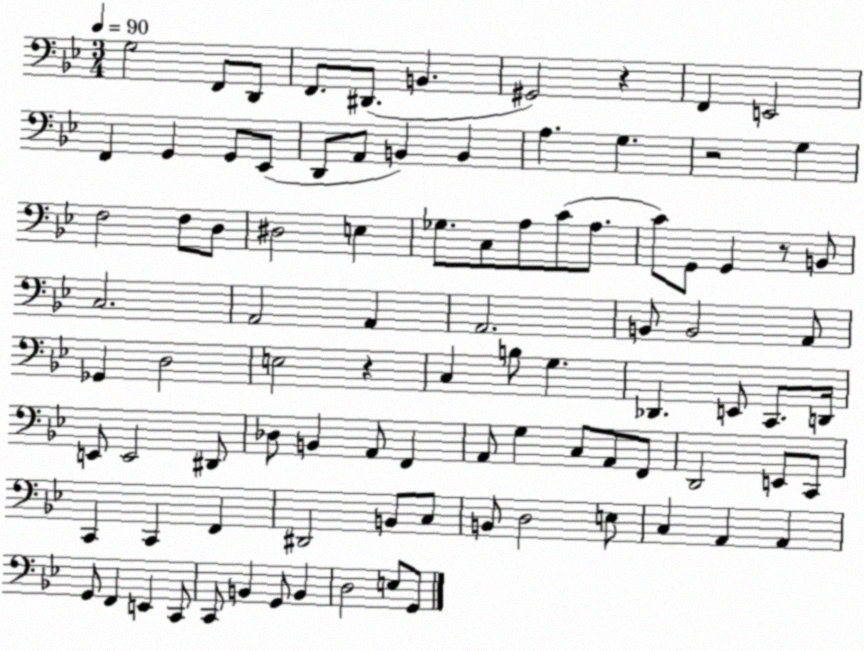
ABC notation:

X:1
T:
M:3/4
L:1/8
Q:1/4=90
K:Bb clef=bass
G,4 F,, D,, | F,,3/2 (^D,,3/2 =B,,3 | ^G,,4) z2 | F,,2 =E,,4 |
F,,2 G,,2 G,, (E,, | D,, A,, =B,,2) =B,,2 | A,3 G,3 | z4 G,2 |
F,4 F, D, | ^D,4 =E,2 | _G,3/2 C, A, (C A,3/2 | C) G,, G,,2 z =B,, |
C,6 | A,,4 A,,2 | A,,6 | =B,, =B,,4 A,, |
_G,,2 D,4 | =E,4 z2 | C,2 =B, G,3 | _D,,3 =E,, C,,3/2 =D,,/2 |
=E,, =E,,4 ^D,, | _D, =B,,2 A,, F,,2 | A,, G,2 C, A,, F,, | D,,4 =E,, C,, |
C,,2 C,,2 F,,2 | ^D,,4 =B,, C, | =B,, D,4 =E, | C,2 A,,2 A,,2 |
G,, F,,2 =E,,2 C,, | C,, =B,,2 G,, =B,,2 | D,4 =E, G,, |]